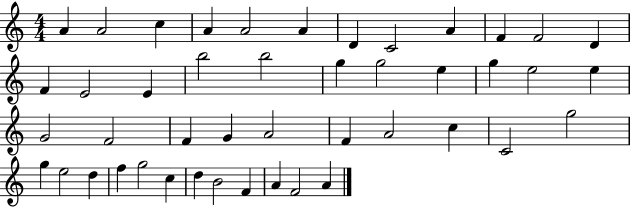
{
  \clef treble
  \numericTimeSignature
  \time 4/4
  \key c \major
  a'4 a'2 c''4 | a'4 a'2 a'4 | d'4 c'2 a'4 | f'4 f'2 d'4 | \break f'4 e'2 e'4 | b''2 b''2 | g''4 g''2 e''4 | g''4 e''2 e''4 | \break g'2 f'2 | f'4 g'4 a'2 | f'4 a'2 c''4 | c'2 g''2 | \break g''4 e''2 d''4 | f''4 g''2 c''4 | d''4 b'2 f'4 | a'4 f'2 a'4 | \break \bar "|."
}